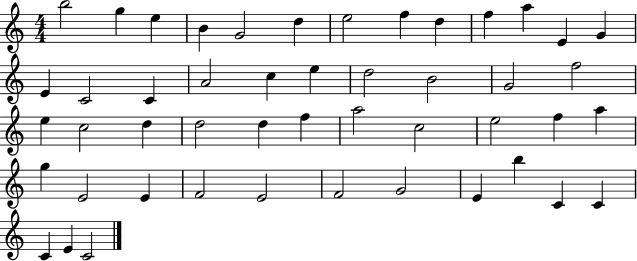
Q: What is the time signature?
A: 4/4